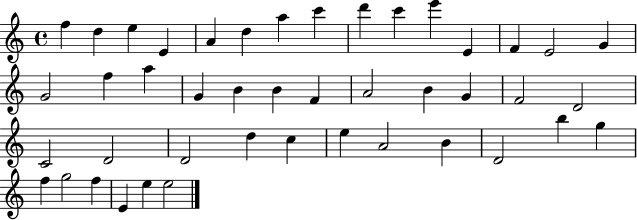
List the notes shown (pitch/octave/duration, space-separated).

F5/q D5/q E5/q E4/q A4/q D5/q A5/q C6/q D6/q C6/q E6/q E4/q F4/q E4/h G4/q G4/h F5/q A5/q G4/q B4/q B4/q F4/q A4/h B4/q G4/q F4/h D4/h C4/h D4/h D4/h D5/q C5/q E5/q A4/h B4/q D4/h B5/q G5/q F5/q G5/h F5/q E4/q E5/q E5/h